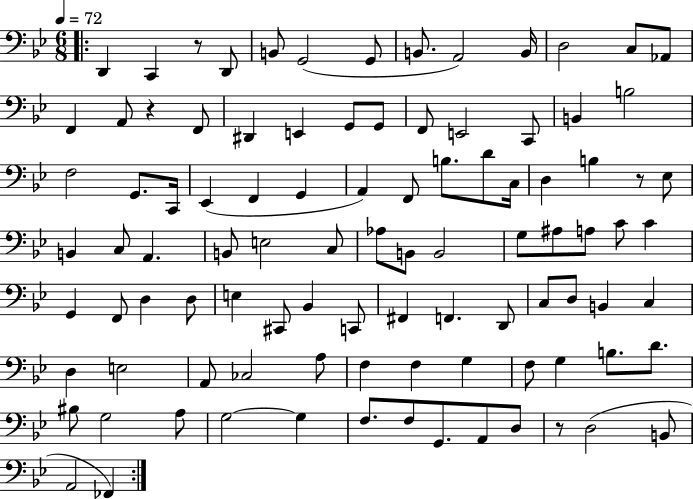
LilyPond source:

{
  \clef bass
  \numericTimeSignature
  \time 6/8
  \key bes \major
  \tempo 4 = 72
  \repeat volta 2 { \bar ".|:" d,4 c,4 r8 d,8 | b,8 g,2( g,8 | b,8. a,2) b,16 | d2 c8 aes,8 | \break f,4 a,8 r4 f,8 | dis,4 e,4 g,8 g,8 | f,8 e,2 c,8 | b,4 b2 | \break f2 g,8. c,16 | ees,4( f,4 g,4 | a,4) f,8 b8. d'8 c16 | d4 b4 r8 ees8 | \break b,4 c8 a,4. | b,8 e2 c8 | aes8 b,8 b,2 | g8 ais8 a8 c'8 c'4 | \break g,4 f,8 d4 d8 | e4 cis,8 bes,4 c,8 | fis,4 f,4. d,8 | c8 d8 b,4 c4 | \break d4 e2 | a,8 ces2 a8 | f4 f4 g4 | f8 g4 b8. d'8. | \break bis8 g2 a8 | g2~ g4 | f8. f8 g,8. a,8 d8 | r8 d2( b,8 | \break a,2 fes,4) | }
}